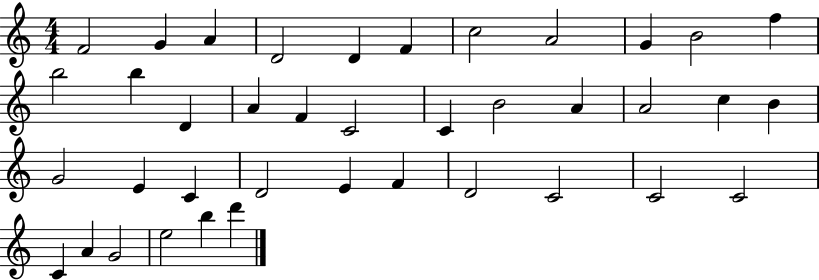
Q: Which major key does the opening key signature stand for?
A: C major